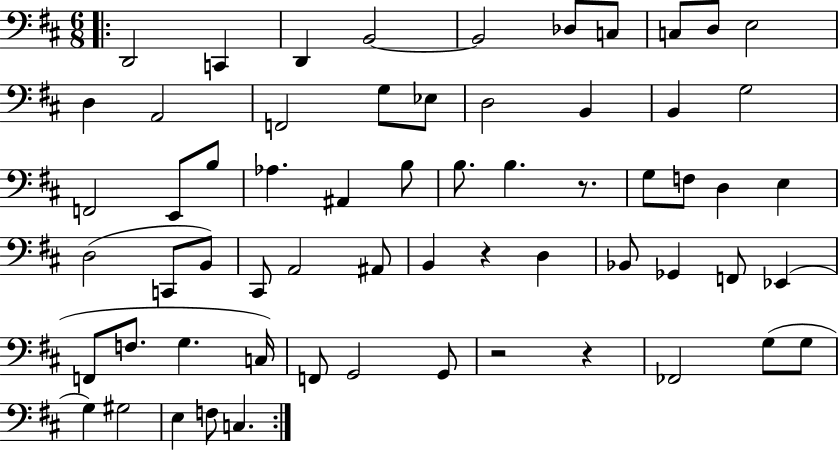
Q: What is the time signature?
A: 6/8